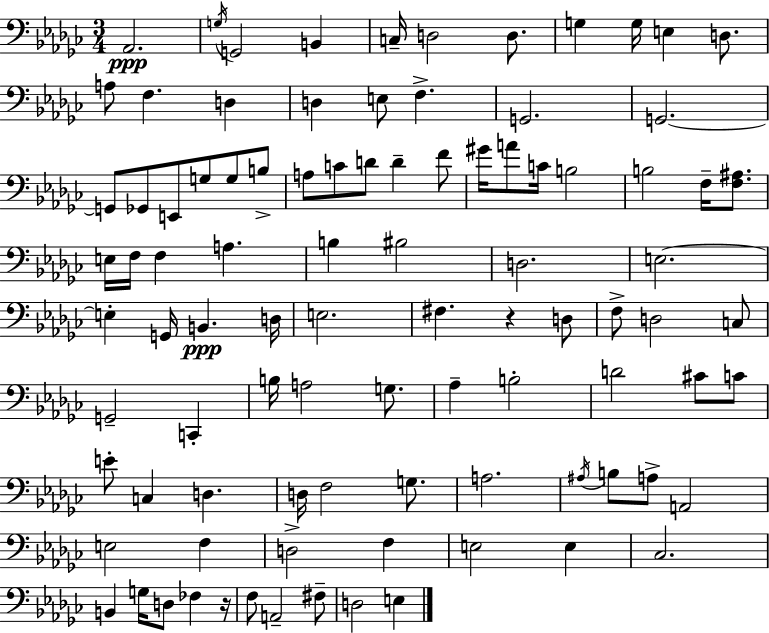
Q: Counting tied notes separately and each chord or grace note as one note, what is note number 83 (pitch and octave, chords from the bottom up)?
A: Cb3